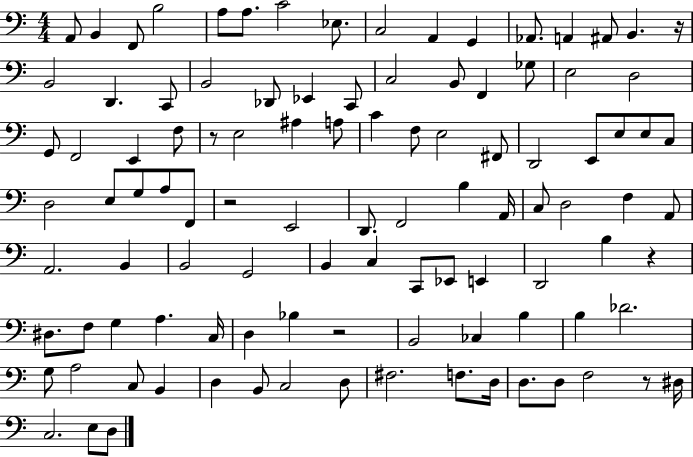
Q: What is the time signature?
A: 4/4